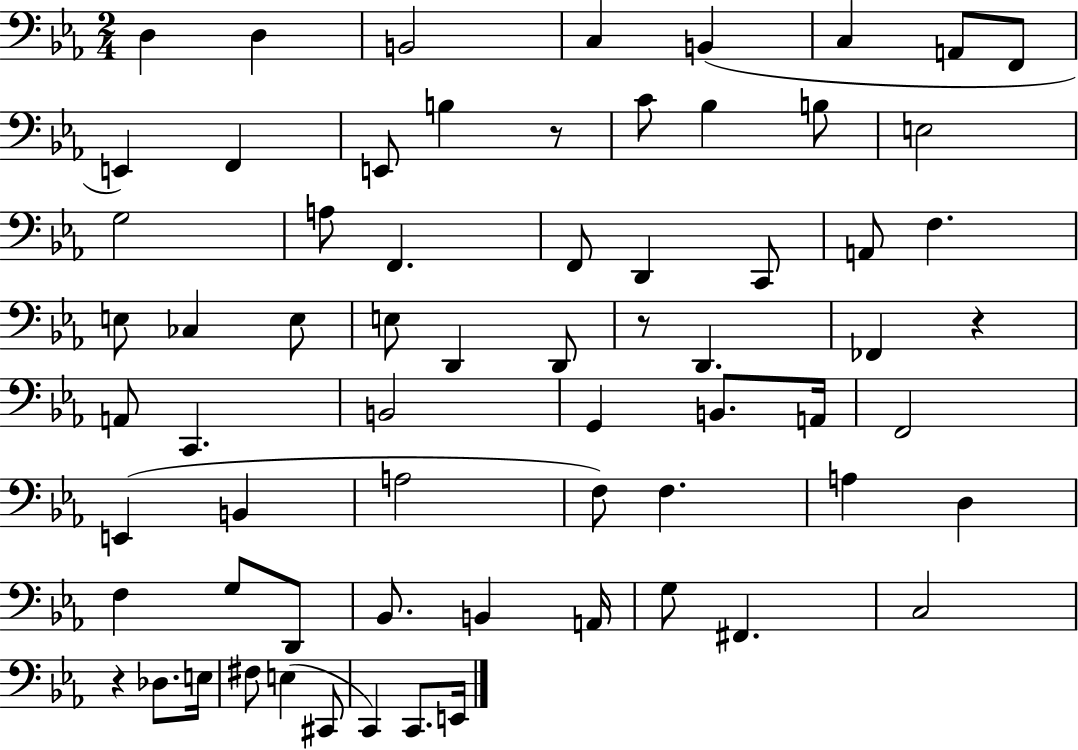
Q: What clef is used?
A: bass